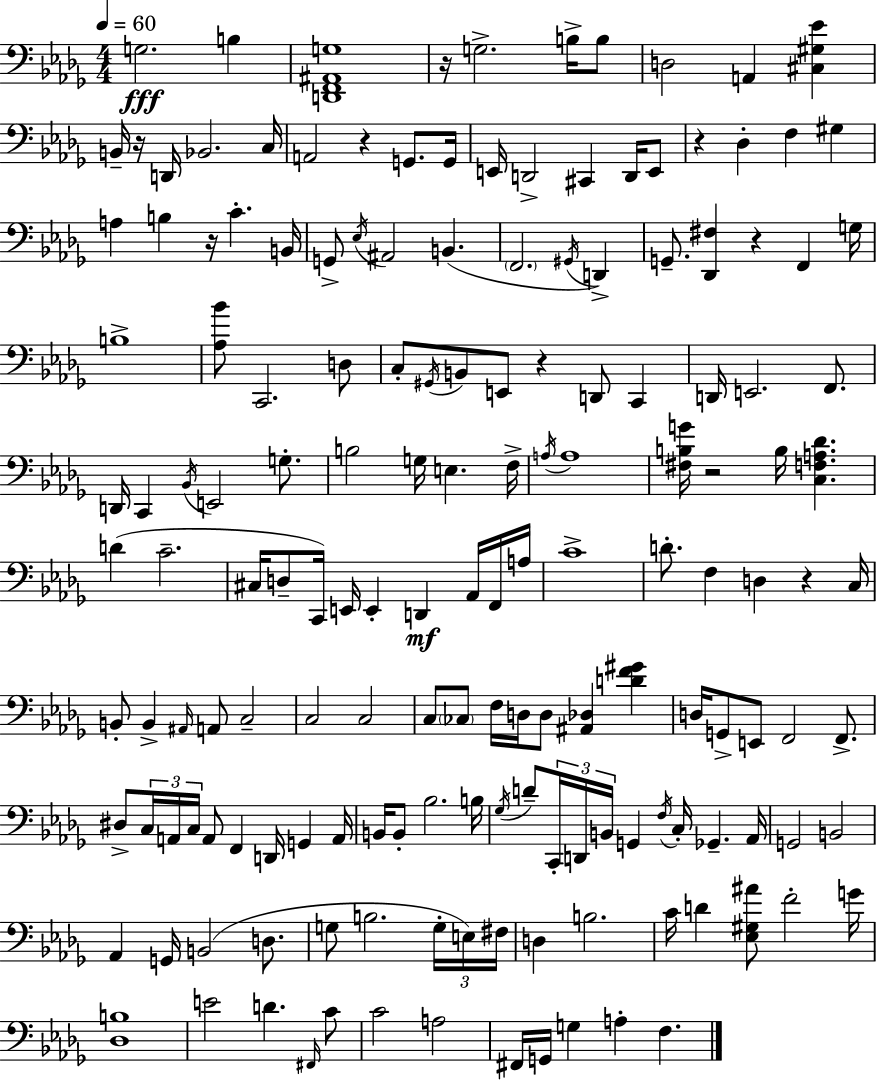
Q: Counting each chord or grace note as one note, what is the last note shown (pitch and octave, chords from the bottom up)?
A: F3